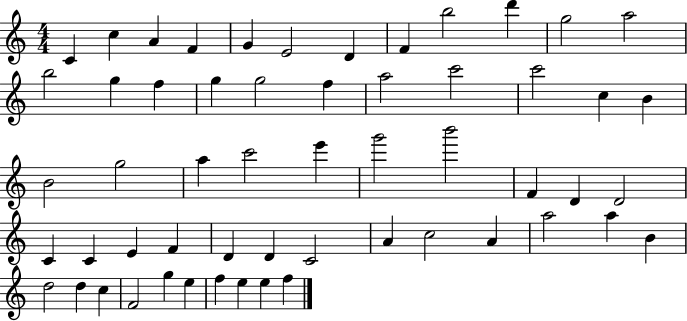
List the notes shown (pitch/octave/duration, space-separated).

C4/q C5/q A4/q F4/q G4/q E4/h D4/q F4/q B5/h D6/q G5/h A5/h B5/h G5/q F5/q G5/q G5/h F5/q A5/h C6/h C6/h C5/q B4/q B4/h G5/h A5/q C6/h E6/q G6/h B6/h F4/q D4/q D4/h C4/q C4/q E4/q F4/q D4/q D4/q C4/h A4/q C5/h A4/q A5/h A5/q B4/q D5/h D5/q C5/q F4/h G5/q E5/q F5/q E5/q E5/q F5/q